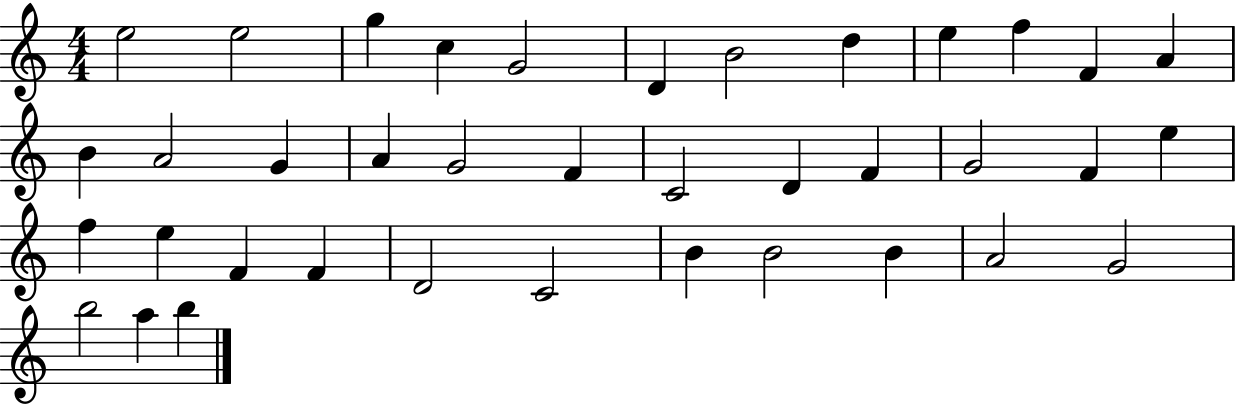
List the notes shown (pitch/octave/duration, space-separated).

E5/h E5/h G5/q C5/q G4/h D4/q B4/h D5/q E5/q F5/q F4/q A4/q B4/q A4/h G4/q A4/q G4/h F4/q C4/h D4/q F4/q G4/h F4/q E5/q F5/q E5/q F4/q F4/q D4/h C4/h B4/q B4/h B4/q A4/h G4/h B5/h A5/q B5/q